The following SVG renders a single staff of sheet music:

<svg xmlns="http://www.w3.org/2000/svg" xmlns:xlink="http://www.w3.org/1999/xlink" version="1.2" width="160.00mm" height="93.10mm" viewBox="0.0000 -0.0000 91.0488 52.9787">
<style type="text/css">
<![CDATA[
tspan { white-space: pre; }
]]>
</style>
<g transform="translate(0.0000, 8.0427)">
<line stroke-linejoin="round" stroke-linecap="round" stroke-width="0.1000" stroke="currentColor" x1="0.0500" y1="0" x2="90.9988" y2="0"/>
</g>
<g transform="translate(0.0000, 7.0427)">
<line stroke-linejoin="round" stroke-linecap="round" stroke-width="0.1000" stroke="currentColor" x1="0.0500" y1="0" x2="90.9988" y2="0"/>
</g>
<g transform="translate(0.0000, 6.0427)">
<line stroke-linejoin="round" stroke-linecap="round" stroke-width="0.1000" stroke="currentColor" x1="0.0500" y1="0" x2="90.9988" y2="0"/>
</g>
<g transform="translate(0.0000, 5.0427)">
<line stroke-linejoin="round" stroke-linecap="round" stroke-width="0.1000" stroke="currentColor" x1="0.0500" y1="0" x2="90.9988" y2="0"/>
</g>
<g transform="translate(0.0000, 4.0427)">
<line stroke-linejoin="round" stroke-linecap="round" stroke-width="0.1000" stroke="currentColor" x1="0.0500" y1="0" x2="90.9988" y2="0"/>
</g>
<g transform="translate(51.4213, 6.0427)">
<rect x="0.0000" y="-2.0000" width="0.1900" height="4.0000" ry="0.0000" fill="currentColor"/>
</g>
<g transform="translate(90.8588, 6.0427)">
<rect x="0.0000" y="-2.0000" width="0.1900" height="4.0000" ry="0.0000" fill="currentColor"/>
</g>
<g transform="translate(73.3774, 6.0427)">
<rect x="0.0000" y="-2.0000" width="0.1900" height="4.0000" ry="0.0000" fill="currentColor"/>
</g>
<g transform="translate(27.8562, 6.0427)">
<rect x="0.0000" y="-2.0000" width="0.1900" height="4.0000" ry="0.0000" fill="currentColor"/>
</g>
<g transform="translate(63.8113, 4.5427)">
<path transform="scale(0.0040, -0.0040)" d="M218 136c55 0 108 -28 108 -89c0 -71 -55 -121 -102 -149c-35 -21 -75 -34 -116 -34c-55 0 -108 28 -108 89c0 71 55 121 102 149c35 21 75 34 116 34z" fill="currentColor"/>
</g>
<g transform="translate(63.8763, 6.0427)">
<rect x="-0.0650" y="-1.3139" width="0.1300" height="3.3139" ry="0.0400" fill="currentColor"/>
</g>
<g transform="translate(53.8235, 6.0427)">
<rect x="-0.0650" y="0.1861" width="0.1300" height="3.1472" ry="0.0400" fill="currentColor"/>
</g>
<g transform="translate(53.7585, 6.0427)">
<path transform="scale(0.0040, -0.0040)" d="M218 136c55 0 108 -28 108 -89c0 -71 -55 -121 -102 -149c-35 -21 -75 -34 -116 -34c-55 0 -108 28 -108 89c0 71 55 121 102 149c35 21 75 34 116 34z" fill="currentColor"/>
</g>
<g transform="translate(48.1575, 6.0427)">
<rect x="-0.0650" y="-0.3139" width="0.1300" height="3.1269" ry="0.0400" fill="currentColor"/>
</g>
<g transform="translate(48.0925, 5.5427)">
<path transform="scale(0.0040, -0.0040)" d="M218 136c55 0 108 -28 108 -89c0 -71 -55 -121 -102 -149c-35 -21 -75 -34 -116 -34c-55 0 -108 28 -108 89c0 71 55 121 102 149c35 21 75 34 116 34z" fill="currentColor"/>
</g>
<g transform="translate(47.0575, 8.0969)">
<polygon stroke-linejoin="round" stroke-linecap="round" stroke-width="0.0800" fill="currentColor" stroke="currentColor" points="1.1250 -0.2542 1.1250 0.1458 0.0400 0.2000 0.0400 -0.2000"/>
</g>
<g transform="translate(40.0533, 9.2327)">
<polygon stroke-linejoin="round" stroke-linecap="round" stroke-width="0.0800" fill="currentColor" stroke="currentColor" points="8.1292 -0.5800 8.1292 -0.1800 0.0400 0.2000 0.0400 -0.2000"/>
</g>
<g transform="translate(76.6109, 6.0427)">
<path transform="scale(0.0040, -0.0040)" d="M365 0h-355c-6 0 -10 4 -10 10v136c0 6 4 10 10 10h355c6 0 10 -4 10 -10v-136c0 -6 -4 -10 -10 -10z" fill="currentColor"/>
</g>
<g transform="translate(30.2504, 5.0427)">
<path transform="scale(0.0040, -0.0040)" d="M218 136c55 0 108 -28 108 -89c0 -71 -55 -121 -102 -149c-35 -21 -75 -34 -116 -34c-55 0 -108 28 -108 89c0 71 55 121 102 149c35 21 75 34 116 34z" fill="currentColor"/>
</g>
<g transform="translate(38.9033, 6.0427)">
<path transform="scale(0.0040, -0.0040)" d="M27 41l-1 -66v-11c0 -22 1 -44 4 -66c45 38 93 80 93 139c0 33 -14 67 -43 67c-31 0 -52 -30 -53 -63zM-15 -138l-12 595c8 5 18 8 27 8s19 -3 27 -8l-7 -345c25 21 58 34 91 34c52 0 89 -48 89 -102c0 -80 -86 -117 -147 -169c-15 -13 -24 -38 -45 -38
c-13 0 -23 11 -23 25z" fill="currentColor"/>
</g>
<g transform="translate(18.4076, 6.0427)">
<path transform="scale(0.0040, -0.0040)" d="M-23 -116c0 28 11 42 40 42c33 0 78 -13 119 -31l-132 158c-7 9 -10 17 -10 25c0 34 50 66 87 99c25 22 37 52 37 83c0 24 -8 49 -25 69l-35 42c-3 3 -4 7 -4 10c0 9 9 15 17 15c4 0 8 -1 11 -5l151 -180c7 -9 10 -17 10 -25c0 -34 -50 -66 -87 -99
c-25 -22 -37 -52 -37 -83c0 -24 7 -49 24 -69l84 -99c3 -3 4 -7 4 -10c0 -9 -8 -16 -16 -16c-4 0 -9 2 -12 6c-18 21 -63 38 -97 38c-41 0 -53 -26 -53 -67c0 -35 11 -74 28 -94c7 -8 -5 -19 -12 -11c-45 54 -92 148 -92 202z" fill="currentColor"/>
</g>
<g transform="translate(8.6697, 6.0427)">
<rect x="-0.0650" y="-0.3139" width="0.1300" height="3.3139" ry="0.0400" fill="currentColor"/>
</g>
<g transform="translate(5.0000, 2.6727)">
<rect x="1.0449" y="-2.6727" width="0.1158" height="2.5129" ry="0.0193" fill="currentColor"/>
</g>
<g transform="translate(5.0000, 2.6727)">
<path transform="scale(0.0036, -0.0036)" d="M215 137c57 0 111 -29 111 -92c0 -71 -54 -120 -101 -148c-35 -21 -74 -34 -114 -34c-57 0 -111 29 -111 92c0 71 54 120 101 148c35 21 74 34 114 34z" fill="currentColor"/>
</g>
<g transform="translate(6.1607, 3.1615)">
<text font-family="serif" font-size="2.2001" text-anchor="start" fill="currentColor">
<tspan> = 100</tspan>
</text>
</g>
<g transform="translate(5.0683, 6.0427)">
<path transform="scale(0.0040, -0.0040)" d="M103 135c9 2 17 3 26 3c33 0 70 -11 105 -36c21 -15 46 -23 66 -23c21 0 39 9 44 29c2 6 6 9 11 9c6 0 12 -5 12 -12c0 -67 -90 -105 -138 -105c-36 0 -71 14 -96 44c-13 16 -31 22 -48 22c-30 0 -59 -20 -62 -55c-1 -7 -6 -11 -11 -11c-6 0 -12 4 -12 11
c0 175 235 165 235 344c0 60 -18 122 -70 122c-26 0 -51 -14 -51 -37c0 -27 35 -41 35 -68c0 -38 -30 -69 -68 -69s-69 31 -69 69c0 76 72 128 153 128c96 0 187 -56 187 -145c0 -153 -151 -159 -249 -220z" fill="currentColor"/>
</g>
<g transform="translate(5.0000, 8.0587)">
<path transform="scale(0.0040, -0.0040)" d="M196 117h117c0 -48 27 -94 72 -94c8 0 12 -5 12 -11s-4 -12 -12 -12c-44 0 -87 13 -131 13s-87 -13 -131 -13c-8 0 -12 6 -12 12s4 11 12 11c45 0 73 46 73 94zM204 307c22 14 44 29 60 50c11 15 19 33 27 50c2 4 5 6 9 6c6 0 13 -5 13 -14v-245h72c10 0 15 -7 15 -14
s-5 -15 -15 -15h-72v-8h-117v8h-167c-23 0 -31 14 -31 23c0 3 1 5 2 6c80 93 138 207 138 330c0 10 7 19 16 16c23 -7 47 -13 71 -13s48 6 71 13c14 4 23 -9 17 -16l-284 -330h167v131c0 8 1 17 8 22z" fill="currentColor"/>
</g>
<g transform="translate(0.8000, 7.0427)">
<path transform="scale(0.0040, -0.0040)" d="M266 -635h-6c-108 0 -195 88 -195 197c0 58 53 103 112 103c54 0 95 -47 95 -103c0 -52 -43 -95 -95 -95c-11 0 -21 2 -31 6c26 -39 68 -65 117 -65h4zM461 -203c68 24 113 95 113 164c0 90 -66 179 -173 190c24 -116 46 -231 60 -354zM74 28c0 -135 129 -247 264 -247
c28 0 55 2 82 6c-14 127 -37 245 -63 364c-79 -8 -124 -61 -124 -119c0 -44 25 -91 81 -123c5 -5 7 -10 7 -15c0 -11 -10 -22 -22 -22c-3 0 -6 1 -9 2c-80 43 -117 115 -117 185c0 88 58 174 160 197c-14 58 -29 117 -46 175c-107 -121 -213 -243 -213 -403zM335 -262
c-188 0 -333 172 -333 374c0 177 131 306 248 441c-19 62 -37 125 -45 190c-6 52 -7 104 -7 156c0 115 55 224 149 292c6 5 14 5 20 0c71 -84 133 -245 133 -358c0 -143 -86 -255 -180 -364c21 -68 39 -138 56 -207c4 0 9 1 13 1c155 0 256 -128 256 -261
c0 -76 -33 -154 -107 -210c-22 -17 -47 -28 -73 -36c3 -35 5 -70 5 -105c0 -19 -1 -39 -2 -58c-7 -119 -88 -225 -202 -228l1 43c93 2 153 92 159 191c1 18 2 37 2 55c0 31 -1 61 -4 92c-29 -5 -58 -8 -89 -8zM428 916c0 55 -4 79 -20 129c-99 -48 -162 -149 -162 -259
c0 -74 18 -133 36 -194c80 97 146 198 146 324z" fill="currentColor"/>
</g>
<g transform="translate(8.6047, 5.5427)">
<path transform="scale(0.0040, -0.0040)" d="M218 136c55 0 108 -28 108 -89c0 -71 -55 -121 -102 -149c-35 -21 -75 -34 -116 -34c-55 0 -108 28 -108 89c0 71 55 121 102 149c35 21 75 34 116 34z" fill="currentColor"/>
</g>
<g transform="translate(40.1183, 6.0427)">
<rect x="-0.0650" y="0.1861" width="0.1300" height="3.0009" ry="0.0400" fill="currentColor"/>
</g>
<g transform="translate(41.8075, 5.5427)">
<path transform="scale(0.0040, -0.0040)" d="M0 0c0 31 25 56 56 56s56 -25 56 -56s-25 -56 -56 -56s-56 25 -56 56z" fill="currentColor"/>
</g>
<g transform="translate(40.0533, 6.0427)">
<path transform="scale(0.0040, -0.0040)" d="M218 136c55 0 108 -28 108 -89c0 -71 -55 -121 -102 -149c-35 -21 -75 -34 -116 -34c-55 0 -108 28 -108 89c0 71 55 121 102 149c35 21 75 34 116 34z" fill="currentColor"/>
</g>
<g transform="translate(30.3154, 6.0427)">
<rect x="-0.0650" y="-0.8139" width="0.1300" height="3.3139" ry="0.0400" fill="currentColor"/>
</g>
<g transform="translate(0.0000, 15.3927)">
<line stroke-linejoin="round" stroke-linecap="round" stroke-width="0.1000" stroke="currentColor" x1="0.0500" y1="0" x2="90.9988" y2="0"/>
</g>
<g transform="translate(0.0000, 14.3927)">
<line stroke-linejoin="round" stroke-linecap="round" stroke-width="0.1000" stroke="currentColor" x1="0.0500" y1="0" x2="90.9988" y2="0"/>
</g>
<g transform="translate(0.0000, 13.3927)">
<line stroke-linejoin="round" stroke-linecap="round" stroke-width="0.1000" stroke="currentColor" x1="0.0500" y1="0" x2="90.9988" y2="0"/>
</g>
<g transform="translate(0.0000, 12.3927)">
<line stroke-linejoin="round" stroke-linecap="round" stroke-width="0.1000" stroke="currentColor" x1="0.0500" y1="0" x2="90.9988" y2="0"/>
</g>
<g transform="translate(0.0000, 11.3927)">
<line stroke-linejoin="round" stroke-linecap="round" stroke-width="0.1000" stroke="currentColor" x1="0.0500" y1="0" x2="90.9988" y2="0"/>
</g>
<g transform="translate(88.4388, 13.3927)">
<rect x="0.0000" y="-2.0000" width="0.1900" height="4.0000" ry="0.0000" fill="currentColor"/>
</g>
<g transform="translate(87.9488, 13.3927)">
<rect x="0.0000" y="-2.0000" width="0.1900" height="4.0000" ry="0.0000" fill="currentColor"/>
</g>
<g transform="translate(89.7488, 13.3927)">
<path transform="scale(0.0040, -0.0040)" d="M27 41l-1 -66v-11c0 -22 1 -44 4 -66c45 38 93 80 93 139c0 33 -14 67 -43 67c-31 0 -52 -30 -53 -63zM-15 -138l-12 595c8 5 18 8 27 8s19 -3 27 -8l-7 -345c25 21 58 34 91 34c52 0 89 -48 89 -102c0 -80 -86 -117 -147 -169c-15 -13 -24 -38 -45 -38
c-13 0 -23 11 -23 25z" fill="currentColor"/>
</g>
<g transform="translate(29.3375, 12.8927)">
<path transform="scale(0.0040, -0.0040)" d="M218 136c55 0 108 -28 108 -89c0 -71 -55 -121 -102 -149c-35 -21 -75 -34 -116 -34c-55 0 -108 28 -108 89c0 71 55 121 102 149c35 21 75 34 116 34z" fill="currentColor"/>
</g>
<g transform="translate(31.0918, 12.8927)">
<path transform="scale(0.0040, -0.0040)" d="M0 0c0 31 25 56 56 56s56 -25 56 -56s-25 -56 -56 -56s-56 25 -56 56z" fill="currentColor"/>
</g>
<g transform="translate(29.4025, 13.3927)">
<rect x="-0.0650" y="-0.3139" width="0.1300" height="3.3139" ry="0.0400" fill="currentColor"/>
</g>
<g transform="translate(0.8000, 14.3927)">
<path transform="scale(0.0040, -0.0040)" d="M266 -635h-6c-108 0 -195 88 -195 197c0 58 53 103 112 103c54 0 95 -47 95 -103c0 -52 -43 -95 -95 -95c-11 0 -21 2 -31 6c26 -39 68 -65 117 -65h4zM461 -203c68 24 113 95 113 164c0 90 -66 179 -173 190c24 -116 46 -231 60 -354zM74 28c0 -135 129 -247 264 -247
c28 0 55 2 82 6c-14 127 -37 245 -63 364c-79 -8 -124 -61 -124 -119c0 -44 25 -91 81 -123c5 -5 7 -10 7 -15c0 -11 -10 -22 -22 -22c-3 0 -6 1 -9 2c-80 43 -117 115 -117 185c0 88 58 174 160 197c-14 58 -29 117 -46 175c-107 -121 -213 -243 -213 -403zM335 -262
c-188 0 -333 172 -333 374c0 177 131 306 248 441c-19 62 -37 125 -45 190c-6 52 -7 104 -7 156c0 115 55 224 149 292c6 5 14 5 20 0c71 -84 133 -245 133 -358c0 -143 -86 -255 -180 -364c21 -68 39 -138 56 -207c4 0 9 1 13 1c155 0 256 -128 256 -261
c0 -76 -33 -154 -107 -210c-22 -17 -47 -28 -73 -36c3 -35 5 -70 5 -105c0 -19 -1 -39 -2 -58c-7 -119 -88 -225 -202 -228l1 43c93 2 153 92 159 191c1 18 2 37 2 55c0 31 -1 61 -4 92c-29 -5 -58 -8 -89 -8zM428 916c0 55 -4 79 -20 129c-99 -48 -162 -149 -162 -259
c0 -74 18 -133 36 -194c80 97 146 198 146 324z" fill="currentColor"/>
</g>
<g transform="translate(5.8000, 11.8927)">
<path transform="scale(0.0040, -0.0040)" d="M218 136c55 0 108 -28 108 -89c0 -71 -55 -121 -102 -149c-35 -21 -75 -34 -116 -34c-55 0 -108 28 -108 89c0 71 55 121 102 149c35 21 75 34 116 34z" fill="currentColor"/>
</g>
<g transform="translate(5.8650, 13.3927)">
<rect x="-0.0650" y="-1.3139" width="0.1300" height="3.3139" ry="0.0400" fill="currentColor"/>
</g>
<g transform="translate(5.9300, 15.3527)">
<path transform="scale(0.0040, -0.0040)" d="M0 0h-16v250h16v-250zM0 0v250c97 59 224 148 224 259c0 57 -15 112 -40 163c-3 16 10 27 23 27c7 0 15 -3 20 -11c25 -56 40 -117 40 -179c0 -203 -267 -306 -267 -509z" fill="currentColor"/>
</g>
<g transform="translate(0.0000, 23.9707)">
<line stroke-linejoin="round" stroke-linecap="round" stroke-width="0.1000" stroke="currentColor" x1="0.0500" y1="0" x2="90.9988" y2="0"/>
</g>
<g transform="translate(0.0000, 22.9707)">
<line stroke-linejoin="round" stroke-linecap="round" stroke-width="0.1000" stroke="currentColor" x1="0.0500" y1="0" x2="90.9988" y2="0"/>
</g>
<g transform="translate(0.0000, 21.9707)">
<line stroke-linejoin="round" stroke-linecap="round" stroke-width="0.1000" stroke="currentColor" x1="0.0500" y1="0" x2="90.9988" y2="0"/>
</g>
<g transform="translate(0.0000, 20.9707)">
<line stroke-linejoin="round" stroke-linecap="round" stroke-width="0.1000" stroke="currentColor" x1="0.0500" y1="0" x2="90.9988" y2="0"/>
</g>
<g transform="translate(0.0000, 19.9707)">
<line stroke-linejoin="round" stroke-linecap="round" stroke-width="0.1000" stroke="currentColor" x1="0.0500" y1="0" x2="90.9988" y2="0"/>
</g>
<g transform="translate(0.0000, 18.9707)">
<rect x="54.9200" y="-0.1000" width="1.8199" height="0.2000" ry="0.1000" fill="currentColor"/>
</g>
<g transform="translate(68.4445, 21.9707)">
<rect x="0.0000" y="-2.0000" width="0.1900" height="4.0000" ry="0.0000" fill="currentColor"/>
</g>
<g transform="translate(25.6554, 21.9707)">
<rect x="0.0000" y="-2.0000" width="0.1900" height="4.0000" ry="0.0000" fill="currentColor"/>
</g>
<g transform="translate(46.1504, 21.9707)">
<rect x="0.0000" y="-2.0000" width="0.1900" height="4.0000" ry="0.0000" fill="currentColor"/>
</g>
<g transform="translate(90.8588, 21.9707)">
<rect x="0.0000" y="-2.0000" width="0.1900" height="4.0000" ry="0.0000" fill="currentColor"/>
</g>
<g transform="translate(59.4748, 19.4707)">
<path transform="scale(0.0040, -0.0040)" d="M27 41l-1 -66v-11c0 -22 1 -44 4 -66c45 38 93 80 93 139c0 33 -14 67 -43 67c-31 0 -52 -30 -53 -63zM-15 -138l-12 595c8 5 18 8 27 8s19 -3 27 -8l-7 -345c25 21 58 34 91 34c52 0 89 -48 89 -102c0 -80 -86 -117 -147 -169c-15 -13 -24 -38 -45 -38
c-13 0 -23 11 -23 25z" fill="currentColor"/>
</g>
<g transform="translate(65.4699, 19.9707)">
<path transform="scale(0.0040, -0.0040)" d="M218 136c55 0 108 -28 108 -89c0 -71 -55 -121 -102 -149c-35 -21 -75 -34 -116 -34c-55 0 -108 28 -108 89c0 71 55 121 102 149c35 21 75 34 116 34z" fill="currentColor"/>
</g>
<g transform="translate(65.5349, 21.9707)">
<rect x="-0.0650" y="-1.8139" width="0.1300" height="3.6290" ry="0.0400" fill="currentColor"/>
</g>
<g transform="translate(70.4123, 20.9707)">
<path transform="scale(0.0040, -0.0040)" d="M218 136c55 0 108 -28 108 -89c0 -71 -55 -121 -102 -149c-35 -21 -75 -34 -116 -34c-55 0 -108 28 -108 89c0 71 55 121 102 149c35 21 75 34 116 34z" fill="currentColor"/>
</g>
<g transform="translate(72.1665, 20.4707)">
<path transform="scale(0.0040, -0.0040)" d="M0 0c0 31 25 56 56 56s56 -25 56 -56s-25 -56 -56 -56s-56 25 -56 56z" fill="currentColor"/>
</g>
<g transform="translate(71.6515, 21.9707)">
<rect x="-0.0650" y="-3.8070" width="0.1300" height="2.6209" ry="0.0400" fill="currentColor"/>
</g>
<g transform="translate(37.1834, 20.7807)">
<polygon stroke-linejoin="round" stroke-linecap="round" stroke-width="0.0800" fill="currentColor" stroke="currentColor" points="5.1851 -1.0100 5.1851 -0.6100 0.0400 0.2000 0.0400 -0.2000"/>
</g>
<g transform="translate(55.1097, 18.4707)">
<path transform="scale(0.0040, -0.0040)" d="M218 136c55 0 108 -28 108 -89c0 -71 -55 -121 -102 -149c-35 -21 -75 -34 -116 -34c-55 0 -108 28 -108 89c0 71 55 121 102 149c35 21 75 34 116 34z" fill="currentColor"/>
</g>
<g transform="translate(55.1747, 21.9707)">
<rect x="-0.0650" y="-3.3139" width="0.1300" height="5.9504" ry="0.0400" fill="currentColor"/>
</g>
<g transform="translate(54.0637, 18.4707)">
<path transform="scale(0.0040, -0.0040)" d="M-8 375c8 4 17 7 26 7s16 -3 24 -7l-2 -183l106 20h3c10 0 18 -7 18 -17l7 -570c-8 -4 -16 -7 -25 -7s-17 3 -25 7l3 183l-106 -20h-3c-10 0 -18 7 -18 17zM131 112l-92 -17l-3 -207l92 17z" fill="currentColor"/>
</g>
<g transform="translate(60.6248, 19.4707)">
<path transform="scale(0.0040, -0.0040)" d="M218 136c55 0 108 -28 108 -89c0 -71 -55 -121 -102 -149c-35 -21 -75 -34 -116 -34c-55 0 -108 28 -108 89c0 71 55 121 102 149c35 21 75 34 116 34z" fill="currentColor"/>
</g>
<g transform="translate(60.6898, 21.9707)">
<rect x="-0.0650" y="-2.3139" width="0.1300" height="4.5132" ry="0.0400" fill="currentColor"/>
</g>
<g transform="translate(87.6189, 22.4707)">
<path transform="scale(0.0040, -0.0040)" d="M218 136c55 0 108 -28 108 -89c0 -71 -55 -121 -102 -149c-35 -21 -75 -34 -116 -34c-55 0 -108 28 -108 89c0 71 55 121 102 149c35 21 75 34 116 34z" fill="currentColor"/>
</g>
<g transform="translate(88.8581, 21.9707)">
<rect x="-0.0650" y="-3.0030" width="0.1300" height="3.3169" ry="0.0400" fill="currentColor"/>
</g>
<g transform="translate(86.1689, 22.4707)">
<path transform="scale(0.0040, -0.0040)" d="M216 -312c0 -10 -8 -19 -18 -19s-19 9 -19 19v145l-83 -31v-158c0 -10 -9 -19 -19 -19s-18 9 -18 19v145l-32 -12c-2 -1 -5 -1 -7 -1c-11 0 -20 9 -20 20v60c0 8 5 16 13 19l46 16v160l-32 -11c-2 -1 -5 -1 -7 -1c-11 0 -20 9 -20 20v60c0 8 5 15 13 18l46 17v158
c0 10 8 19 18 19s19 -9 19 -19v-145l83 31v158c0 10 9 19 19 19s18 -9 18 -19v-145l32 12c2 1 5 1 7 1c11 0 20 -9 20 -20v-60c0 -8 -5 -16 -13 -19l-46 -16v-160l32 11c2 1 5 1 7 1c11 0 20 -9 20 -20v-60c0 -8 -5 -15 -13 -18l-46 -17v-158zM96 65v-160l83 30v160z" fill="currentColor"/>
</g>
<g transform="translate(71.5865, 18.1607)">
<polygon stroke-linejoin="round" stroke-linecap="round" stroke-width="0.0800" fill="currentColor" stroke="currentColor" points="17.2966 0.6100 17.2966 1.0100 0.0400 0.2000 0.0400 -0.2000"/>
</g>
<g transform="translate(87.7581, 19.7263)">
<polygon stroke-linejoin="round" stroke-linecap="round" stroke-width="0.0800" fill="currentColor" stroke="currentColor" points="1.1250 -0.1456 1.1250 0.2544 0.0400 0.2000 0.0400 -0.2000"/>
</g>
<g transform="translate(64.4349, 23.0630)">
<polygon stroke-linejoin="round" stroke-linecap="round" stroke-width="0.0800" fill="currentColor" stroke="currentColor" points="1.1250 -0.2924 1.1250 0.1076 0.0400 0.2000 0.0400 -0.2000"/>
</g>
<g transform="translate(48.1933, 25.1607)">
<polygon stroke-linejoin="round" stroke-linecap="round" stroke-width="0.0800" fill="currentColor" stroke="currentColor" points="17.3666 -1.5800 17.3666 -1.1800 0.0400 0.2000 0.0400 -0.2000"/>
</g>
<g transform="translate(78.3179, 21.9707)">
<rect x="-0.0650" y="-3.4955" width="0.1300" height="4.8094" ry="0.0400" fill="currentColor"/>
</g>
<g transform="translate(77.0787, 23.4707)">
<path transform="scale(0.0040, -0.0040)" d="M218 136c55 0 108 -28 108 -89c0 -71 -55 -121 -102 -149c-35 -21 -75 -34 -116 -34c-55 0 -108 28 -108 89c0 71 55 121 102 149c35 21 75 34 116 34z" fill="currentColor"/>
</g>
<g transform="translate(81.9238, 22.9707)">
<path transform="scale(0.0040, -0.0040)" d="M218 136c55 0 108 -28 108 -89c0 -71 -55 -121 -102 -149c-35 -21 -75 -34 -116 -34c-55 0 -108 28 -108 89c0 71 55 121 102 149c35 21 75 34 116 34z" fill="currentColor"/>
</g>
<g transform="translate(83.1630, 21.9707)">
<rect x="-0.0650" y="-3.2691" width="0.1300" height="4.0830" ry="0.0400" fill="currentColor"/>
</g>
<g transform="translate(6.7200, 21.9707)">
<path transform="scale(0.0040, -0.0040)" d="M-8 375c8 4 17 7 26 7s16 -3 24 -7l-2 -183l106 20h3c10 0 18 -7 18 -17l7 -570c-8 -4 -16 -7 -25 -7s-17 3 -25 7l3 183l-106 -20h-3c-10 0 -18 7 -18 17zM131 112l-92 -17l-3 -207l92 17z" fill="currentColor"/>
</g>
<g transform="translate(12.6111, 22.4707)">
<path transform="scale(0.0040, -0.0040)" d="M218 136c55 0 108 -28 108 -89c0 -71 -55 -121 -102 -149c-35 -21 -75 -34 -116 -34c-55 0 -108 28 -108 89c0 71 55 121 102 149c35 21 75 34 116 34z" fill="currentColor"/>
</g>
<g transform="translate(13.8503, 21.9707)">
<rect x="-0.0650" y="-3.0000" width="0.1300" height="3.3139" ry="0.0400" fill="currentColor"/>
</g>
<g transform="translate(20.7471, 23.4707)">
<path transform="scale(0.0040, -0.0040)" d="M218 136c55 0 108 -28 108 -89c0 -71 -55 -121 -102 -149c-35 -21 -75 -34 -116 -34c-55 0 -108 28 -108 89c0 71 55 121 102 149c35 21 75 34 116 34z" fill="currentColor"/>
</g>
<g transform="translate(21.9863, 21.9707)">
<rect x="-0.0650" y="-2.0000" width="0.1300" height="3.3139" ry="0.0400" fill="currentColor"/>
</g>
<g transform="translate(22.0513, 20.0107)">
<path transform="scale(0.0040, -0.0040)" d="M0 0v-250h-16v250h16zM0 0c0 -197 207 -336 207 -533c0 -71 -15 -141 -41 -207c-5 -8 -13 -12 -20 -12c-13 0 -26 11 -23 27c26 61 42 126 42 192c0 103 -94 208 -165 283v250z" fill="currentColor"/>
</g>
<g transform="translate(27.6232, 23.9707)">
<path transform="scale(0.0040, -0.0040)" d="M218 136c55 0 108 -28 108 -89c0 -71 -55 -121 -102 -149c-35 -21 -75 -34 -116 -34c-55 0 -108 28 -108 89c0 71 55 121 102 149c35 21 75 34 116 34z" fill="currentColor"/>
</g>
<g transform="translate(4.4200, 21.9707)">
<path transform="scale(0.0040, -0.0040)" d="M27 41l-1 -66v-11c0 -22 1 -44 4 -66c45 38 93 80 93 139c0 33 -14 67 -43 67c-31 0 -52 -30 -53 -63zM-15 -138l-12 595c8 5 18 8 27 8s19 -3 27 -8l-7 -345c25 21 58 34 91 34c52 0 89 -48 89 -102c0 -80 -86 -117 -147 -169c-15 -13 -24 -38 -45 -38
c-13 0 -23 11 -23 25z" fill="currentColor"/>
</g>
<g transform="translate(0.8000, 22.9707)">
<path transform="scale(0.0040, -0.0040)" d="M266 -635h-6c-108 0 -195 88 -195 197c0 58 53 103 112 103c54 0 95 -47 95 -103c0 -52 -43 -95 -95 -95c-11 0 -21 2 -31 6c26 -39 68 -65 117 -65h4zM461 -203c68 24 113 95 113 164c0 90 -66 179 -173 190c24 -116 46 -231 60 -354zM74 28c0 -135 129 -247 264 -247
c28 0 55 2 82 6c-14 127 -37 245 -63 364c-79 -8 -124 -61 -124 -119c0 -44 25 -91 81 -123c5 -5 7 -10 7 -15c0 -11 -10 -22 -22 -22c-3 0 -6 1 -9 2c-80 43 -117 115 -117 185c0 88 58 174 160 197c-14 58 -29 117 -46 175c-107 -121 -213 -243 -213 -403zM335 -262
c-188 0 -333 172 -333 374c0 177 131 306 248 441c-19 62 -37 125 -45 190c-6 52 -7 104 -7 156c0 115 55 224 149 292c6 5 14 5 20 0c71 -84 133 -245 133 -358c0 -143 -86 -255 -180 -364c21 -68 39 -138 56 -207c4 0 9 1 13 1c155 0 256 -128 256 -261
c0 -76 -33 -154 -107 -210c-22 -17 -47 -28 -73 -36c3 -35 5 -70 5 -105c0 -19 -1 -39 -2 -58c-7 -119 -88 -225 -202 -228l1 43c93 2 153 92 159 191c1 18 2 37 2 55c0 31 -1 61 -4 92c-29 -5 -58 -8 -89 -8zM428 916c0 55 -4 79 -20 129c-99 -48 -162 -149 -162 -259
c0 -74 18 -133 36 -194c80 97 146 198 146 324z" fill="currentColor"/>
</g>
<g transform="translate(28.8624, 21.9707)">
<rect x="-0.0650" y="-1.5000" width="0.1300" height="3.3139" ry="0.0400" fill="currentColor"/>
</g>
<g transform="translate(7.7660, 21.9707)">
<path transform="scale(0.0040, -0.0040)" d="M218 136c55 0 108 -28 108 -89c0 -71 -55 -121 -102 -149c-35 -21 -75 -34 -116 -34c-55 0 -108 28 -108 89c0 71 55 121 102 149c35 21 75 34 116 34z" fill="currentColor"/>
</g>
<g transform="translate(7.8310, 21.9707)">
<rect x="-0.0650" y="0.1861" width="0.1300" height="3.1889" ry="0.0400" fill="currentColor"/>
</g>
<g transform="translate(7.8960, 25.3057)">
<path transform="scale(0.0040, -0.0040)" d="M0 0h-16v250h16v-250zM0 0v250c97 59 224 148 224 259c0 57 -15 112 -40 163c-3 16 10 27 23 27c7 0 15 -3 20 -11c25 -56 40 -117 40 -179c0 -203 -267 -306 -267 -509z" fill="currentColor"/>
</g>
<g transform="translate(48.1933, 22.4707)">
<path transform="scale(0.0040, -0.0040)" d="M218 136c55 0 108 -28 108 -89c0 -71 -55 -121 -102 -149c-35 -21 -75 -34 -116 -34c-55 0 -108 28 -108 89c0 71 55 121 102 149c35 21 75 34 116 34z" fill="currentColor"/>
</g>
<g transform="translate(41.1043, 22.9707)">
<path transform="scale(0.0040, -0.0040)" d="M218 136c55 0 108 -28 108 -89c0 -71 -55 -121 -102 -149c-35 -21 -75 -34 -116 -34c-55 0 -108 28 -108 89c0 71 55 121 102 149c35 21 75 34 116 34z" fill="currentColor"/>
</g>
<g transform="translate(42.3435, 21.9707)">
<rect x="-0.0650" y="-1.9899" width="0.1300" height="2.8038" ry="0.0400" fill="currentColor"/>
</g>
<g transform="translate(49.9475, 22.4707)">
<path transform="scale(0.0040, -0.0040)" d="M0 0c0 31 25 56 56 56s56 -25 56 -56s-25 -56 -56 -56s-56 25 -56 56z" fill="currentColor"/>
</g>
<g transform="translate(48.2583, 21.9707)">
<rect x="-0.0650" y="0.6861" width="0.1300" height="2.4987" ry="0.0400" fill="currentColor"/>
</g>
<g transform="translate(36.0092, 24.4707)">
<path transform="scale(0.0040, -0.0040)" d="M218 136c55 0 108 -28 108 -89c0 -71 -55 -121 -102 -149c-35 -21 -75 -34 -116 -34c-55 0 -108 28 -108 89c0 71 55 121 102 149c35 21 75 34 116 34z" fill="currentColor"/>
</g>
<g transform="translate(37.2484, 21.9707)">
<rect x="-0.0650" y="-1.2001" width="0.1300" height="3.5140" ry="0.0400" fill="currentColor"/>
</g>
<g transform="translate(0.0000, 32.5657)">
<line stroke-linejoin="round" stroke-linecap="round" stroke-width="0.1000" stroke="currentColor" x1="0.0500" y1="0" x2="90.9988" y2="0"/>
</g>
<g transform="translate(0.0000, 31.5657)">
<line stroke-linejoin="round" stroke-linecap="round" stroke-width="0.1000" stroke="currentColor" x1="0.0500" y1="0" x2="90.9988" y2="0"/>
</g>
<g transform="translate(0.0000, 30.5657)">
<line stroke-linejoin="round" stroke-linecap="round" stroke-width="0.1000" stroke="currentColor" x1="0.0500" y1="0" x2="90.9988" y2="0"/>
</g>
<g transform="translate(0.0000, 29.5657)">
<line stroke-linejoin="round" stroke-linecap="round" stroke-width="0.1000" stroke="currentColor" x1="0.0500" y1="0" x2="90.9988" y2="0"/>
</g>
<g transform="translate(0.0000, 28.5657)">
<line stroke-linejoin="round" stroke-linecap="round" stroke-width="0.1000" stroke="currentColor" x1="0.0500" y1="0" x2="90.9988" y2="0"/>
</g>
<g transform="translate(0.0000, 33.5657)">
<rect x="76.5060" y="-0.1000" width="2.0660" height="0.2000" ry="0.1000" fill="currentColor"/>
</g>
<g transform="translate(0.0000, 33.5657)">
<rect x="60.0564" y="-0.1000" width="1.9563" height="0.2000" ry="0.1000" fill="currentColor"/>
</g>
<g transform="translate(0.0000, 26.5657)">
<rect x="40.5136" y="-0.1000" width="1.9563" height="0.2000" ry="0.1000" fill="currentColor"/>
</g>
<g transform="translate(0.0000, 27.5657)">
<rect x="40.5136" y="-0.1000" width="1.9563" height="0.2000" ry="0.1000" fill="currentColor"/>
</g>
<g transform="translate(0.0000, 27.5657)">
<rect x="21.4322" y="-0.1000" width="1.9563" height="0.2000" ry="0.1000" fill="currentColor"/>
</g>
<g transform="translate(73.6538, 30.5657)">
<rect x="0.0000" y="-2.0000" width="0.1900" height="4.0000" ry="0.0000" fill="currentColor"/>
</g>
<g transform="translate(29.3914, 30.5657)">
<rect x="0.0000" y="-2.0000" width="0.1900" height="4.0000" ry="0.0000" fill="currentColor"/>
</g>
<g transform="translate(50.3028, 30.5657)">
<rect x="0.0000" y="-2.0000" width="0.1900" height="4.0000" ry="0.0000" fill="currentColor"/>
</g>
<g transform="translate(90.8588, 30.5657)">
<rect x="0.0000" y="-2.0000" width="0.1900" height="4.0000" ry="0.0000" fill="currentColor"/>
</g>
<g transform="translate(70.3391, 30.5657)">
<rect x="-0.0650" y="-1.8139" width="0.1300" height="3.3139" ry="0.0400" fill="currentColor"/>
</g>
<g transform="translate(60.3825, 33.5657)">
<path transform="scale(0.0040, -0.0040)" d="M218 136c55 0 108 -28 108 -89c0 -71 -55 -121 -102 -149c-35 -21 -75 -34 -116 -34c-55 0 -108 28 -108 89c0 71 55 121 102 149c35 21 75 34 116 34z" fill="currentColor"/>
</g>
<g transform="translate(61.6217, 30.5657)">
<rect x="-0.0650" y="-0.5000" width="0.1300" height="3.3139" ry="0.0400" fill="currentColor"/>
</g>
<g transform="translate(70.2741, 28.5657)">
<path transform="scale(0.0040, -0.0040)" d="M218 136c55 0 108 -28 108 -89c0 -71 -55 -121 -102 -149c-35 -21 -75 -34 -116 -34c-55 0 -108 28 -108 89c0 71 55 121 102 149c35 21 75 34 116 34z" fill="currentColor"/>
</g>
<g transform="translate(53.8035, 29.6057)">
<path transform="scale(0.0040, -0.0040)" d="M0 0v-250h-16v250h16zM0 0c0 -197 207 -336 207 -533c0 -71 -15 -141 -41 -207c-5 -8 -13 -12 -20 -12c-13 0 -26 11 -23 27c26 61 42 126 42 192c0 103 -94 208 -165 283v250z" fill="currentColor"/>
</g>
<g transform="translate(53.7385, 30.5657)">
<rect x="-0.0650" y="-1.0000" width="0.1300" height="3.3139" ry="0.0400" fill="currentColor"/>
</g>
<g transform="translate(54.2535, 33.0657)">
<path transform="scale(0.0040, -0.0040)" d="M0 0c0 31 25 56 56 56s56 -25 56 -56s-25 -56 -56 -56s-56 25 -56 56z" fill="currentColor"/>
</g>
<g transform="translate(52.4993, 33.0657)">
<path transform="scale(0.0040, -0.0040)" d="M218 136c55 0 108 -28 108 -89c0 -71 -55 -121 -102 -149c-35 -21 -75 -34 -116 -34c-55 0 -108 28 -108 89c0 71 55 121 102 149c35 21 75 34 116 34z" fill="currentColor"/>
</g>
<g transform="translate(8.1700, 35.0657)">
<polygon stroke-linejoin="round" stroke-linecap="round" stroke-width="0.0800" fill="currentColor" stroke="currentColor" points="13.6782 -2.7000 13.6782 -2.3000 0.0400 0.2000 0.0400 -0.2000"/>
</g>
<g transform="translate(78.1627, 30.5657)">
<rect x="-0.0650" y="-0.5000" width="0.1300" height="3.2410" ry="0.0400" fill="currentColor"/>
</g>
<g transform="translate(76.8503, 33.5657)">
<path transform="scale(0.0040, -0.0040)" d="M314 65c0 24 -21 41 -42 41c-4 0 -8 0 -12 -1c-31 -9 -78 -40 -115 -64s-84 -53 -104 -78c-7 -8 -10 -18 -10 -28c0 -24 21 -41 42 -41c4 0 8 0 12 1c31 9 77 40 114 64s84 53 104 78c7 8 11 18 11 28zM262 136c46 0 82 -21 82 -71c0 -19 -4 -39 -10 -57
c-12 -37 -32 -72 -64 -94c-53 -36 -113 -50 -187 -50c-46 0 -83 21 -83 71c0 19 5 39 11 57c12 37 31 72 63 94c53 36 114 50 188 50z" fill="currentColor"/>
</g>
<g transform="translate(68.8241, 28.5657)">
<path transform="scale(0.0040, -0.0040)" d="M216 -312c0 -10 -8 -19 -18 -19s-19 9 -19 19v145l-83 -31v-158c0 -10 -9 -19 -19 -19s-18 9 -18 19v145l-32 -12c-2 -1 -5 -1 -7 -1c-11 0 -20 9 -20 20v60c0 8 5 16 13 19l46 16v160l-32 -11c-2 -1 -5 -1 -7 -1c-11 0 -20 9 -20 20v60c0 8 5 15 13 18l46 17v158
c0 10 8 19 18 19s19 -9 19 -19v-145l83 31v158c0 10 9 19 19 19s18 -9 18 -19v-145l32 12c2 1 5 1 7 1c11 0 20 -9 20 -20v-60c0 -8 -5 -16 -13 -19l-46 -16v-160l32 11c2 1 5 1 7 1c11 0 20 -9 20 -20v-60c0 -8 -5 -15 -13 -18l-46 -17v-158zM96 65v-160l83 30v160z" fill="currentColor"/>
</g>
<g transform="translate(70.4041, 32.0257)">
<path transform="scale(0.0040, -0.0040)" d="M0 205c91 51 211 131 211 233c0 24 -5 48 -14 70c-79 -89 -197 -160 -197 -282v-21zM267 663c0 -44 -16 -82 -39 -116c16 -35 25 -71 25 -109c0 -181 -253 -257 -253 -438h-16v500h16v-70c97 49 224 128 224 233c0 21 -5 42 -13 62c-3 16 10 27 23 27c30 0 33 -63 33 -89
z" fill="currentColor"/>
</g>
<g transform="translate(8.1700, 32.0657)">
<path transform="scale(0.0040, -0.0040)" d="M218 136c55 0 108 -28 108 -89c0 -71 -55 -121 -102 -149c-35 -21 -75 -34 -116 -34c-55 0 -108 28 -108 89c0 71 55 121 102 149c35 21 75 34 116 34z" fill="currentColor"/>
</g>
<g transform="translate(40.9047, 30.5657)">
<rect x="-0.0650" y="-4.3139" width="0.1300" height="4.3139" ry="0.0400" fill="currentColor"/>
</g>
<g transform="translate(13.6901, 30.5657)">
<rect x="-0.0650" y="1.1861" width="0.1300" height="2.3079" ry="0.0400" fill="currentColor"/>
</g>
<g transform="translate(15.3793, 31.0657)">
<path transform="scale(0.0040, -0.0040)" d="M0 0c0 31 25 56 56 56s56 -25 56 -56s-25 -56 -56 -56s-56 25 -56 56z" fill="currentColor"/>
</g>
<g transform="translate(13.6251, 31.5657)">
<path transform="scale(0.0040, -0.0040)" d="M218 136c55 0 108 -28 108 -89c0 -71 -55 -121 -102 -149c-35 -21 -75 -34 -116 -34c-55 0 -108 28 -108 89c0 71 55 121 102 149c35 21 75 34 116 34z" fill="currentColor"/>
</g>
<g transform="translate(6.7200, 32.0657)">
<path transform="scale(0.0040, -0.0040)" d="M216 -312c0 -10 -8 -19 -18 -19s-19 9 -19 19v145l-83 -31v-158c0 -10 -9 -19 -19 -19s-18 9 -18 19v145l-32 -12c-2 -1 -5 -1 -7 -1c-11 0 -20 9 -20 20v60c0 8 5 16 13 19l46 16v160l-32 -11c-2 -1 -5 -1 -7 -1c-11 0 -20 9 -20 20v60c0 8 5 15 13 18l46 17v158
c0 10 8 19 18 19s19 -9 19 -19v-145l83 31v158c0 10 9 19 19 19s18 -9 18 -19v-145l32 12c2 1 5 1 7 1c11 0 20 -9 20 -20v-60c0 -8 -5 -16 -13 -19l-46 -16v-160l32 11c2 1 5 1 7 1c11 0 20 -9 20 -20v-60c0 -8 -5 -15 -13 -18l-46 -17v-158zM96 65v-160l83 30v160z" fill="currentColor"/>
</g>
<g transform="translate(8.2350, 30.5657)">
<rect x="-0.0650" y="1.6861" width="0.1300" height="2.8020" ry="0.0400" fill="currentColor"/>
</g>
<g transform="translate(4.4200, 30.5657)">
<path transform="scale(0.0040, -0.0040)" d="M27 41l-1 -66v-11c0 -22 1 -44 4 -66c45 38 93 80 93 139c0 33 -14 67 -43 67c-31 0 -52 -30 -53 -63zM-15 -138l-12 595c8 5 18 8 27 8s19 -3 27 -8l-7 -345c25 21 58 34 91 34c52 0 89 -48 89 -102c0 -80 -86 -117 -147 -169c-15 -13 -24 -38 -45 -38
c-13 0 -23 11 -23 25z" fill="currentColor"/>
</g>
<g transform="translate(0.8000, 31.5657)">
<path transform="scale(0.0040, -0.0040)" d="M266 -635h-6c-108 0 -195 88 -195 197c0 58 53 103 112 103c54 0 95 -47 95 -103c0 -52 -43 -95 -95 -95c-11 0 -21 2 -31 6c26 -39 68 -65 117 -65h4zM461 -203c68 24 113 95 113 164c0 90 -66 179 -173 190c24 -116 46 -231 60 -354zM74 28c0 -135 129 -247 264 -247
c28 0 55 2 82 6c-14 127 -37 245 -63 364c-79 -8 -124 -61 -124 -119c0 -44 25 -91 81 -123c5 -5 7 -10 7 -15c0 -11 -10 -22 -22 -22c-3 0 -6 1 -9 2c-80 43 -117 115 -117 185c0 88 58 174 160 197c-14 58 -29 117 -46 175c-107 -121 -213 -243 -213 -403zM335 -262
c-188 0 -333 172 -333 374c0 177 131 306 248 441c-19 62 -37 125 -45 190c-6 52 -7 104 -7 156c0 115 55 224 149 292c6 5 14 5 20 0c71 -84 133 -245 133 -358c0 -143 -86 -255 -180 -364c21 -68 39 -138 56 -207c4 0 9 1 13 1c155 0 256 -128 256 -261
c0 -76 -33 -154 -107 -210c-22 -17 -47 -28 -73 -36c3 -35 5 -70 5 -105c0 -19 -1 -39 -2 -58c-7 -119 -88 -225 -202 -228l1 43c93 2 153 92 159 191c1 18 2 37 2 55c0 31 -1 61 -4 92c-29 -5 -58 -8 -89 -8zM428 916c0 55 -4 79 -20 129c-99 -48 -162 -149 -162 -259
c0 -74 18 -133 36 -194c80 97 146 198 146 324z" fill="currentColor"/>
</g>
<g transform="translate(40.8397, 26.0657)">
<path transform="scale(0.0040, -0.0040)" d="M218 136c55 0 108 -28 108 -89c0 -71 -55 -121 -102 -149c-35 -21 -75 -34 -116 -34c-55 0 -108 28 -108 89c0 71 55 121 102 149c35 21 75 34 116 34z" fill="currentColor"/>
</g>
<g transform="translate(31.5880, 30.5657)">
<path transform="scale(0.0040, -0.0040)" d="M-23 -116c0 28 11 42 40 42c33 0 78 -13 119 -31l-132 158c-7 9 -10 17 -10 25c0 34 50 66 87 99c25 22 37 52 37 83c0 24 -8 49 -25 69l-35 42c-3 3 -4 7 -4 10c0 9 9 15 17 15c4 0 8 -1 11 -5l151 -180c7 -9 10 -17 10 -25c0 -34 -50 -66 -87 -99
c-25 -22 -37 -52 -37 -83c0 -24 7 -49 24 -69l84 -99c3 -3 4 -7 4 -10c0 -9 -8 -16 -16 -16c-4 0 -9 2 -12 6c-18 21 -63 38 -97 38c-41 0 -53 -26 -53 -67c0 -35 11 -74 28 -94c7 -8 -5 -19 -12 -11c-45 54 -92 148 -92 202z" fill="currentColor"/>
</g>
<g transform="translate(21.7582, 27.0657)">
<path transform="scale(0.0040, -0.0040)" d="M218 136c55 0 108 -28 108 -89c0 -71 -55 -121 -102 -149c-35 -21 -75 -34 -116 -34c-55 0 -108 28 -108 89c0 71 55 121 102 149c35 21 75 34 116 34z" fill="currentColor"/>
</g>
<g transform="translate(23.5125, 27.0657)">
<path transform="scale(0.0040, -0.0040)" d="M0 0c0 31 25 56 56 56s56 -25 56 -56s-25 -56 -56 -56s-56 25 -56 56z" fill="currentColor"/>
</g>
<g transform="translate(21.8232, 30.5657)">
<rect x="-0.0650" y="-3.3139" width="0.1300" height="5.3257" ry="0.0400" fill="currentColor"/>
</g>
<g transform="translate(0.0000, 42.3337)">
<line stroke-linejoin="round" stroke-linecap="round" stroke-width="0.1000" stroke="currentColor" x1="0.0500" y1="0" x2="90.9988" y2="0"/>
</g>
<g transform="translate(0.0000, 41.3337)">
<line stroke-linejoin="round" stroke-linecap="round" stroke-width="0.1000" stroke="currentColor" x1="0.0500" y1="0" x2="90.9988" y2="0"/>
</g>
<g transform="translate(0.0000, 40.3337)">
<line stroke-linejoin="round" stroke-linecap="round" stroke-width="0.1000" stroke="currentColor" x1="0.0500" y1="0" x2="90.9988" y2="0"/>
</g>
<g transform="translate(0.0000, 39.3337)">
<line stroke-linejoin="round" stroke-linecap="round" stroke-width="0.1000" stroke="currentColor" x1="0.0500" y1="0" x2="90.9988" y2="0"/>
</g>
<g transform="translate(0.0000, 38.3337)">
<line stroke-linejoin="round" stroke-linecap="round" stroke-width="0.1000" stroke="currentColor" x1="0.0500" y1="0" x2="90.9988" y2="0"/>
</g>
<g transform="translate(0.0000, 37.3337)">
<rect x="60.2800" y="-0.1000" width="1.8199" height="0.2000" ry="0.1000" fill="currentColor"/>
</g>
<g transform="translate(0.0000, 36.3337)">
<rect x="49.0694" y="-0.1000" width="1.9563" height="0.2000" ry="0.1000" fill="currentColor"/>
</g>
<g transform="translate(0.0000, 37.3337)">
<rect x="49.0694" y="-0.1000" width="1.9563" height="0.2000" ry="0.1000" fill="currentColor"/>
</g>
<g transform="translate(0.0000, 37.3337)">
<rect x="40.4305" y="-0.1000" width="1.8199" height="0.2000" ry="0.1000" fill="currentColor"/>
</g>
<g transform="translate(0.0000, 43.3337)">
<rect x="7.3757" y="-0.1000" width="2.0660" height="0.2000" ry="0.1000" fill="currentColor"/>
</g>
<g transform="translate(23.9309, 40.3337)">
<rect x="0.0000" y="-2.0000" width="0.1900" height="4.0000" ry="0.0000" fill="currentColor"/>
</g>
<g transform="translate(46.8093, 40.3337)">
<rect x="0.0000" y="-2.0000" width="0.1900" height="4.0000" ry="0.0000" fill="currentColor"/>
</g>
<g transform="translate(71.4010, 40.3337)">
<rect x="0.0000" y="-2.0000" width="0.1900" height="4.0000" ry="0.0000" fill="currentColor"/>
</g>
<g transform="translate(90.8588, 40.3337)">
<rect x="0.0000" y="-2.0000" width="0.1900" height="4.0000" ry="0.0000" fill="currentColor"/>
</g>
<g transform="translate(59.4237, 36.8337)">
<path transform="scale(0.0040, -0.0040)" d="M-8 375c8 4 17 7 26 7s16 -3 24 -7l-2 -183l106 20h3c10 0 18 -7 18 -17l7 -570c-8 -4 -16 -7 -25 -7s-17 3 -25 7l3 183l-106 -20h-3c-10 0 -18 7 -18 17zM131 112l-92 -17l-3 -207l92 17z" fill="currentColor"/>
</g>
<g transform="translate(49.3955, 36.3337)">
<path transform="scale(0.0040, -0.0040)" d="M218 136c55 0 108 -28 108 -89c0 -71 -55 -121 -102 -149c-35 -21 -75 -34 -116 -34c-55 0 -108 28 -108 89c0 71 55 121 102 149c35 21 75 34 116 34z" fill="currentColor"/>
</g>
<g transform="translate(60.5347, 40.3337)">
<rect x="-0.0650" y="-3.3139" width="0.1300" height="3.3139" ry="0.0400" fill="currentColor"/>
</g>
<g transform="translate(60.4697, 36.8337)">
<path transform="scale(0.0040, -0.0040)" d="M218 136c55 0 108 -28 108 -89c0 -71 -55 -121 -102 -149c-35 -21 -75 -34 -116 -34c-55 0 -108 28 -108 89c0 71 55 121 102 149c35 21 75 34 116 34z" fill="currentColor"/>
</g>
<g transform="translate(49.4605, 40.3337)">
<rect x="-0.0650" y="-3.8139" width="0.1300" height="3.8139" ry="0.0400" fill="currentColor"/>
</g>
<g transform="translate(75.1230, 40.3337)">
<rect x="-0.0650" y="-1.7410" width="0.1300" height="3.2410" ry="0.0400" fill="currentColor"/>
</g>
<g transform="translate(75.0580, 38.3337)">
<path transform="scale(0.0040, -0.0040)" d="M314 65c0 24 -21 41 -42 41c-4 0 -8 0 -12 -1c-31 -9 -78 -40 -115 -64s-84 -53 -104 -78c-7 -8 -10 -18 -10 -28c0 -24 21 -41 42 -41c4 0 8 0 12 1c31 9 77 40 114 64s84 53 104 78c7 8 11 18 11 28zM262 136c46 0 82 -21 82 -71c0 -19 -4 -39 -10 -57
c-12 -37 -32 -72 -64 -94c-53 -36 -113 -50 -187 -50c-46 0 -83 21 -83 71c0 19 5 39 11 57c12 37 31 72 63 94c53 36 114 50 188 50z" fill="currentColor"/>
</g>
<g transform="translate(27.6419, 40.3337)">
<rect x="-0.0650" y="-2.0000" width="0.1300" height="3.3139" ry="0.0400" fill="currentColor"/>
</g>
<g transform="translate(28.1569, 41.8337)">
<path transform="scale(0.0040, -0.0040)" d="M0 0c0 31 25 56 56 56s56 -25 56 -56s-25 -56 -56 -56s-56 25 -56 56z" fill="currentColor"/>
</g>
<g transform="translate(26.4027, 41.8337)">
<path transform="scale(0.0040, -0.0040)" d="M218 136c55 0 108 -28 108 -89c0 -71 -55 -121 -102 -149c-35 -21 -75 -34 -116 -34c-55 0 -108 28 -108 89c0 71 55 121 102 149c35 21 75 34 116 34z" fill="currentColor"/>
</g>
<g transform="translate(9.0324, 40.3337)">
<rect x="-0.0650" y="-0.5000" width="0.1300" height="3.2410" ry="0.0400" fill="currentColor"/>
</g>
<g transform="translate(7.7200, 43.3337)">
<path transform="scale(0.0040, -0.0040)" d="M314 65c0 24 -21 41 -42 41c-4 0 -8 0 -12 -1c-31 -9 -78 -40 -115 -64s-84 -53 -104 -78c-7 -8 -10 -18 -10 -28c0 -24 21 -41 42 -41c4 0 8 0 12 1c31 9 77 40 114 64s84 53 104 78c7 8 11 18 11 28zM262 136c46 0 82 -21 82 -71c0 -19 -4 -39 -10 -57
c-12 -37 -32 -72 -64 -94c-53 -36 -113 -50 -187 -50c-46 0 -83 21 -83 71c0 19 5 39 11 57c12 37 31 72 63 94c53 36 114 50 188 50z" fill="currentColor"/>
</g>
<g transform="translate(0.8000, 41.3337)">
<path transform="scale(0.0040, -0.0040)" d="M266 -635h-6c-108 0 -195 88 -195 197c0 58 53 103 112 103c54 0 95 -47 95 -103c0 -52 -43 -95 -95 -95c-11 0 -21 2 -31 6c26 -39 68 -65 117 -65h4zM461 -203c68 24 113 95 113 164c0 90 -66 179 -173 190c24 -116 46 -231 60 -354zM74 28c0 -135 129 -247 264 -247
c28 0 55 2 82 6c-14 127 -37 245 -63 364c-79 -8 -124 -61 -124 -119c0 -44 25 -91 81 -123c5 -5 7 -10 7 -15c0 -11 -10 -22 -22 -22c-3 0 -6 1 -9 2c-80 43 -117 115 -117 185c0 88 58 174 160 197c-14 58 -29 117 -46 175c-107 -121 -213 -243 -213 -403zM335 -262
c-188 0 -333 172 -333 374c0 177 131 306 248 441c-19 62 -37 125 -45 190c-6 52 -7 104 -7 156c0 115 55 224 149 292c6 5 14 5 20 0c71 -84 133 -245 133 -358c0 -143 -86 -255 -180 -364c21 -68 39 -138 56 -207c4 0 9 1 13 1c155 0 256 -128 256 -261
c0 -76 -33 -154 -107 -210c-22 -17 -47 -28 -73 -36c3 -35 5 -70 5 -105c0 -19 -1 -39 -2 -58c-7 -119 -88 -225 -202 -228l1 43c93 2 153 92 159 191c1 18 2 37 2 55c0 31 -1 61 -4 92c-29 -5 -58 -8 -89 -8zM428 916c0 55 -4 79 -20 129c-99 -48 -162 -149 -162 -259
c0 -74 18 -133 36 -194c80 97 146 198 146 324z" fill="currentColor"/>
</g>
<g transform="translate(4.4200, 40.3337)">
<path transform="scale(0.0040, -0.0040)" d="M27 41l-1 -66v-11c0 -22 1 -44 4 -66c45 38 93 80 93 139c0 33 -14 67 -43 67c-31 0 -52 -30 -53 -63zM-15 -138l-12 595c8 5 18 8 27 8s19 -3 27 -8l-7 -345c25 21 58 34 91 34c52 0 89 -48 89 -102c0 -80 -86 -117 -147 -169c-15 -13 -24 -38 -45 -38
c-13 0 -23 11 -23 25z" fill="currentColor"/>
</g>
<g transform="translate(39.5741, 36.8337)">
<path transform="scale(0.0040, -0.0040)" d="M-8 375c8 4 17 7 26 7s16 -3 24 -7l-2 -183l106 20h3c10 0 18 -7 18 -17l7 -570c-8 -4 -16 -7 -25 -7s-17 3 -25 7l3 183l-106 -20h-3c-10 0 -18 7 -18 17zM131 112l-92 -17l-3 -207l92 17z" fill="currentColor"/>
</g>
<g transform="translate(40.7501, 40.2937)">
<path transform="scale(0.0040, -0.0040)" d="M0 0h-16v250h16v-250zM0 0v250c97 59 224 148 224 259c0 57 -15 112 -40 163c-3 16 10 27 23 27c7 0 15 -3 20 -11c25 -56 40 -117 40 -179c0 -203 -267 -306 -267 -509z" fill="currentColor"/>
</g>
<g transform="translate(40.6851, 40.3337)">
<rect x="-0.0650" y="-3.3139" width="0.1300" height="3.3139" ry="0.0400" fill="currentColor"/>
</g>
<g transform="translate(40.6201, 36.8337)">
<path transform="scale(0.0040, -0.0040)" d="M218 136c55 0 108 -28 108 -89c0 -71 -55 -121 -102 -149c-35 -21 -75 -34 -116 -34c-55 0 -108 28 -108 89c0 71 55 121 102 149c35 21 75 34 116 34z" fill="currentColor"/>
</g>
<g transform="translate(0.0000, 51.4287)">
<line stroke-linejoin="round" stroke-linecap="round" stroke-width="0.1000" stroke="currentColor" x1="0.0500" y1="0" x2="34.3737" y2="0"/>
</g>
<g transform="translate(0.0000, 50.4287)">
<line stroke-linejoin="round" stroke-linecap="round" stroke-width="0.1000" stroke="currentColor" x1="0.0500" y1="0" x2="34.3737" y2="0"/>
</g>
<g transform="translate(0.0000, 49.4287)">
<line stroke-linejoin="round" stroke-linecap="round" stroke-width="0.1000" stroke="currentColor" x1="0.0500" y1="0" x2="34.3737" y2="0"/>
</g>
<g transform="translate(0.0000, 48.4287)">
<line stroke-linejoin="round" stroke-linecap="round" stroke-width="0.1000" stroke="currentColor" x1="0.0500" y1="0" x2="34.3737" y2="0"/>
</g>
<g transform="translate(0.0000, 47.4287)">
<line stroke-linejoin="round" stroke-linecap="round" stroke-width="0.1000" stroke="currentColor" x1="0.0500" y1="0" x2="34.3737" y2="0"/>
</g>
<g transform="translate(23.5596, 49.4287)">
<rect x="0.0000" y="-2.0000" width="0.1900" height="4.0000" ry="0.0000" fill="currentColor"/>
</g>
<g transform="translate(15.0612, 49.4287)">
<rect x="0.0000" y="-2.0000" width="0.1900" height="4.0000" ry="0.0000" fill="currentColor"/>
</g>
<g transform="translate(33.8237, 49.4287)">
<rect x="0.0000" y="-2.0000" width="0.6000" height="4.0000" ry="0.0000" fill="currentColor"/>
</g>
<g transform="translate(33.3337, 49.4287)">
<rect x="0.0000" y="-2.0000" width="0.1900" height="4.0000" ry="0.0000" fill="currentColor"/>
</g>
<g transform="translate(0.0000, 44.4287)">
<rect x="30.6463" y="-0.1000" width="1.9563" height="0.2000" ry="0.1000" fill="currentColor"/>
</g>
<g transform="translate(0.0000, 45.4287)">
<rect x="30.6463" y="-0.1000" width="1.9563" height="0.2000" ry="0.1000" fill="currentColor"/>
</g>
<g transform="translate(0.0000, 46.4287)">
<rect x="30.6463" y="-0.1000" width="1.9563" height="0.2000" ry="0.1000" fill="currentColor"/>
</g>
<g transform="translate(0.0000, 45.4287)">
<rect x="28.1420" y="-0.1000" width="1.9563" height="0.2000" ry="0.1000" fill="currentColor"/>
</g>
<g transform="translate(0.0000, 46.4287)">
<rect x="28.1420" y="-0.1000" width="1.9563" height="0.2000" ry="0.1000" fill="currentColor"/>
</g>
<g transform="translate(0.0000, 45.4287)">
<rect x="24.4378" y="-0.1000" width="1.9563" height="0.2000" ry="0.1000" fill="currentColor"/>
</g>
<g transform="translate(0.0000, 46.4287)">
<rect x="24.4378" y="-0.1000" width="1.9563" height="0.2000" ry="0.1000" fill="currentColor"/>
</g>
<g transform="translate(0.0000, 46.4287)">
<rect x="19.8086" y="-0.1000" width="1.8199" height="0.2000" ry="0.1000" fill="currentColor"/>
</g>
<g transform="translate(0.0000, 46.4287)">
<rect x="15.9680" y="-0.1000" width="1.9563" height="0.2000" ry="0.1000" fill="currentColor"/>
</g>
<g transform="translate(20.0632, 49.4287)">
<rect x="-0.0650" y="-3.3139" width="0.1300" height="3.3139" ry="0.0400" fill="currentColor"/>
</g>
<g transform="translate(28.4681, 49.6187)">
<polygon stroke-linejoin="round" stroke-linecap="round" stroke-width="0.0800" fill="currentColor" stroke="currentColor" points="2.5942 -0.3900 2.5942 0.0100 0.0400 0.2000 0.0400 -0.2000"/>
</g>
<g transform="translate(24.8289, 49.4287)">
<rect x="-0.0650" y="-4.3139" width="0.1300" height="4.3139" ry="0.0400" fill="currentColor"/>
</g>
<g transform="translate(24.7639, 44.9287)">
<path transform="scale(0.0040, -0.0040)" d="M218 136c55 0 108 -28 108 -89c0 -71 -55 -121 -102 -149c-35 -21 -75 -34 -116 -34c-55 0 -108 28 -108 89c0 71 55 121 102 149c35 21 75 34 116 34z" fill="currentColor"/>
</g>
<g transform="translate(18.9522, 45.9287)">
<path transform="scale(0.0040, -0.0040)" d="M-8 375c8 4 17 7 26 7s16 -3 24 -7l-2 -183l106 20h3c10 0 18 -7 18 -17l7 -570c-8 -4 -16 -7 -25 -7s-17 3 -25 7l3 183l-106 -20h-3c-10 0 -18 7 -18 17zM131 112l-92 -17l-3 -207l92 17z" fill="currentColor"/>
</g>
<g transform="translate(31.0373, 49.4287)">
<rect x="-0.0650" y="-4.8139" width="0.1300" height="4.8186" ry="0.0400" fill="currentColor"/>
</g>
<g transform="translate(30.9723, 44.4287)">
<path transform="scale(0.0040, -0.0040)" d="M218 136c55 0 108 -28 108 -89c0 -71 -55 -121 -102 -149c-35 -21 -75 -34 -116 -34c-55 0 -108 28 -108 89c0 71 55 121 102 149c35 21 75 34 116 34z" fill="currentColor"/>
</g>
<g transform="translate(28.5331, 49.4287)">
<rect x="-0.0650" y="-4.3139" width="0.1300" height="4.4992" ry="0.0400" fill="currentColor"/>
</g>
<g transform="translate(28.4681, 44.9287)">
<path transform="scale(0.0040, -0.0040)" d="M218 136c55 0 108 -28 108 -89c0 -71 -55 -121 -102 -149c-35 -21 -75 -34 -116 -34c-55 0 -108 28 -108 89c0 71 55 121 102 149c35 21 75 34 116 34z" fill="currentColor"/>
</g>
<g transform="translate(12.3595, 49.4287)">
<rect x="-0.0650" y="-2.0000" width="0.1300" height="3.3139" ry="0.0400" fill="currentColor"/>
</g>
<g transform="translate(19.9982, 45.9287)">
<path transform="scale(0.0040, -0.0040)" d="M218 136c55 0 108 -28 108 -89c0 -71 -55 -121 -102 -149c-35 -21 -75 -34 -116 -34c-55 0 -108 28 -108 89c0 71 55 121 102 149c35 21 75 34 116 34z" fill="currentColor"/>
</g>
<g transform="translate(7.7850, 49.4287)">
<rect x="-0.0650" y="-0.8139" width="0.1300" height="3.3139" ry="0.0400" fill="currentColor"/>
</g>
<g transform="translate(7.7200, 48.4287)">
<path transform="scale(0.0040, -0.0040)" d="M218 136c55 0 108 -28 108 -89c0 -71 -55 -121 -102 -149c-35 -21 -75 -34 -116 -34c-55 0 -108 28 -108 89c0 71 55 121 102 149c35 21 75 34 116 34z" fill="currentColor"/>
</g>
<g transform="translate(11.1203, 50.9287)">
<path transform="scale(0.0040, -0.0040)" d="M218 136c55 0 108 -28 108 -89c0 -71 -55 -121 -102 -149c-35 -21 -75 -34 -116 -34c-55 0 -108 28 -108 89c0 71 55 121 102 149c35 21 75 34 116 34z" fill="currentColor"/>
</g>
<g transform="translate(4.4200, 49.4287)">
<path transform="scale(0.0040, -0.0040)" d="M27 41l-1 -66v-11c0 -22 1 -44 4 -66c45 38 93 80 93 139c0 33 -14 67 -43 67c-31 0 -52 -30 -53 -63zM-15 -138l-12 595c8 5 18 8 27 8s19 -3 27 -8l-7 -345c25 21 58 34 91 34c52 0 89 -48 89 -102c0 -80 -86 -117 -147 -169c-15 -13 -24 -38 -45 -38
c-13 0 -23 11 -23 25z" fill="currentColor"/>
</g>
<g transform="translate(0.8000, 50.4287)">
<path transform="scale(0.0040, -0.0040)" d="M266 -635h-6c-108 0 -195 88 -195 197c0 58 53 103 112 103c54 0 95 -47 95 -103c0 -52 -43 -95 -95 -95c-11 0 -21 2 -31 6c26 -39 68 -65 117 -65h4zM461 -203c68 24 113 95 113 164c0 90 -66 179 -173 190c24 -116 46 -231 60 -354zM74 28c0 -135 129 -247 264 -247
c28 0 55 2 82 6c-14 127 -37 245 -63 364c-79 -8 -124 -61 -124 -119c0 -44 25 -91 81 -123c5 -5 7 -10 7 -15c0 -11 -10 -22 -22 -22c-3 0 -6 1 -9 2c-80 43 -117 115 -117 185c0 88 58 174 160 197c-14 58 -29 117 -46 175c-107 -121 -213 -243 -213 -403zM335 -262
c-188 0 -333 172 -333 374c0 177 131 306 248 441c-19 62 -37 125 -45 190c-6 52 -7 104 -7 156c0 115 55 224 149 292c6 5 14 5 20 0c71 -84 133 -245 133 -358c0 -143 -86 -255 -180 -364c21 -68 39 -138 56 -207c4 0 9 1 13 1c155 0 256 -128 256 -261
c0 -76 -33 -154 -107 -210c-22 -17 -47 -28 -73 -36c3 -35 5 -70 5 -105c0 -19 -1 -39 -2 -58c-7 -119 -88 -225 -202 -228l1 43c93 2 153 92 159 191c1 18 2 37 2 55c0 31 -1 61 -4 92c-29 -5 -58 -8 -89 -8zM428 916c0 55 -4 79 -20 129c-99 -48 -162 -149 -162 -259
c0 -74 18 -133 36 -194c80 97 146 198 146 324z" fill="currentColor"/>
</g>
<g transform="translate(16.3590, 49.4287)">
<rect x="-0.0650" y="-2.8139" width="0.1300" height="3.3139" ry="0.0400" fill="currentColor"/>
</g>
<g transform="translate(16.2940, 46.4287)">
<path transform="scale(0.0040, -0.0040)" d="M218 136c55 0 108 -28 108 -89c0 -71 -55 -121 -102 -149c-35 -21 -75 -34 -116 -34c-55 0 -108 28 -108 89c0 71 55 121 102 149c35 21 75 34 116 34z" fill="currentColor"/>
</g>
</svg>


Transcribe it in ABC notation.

X:1
T:
M:2/4
L:1/8
Q:1/4=100
K:C
c2 z2 | d2 _B3/2 c/2 | B2 e2 | z4 |
e c3 ||
K:F
=B A2 F | E2 D G | A3/2 =b _g f/2 | d3/2 F G ^A/2 |
^F G3/2 b3/2 | z2 d'2 | D3/2 C2 ^f/2 | C4 |
C4 | F3 =b | c'2 =b2 | f4 |
d2 F2 | a2 =b2 | d'2 d' e' |]